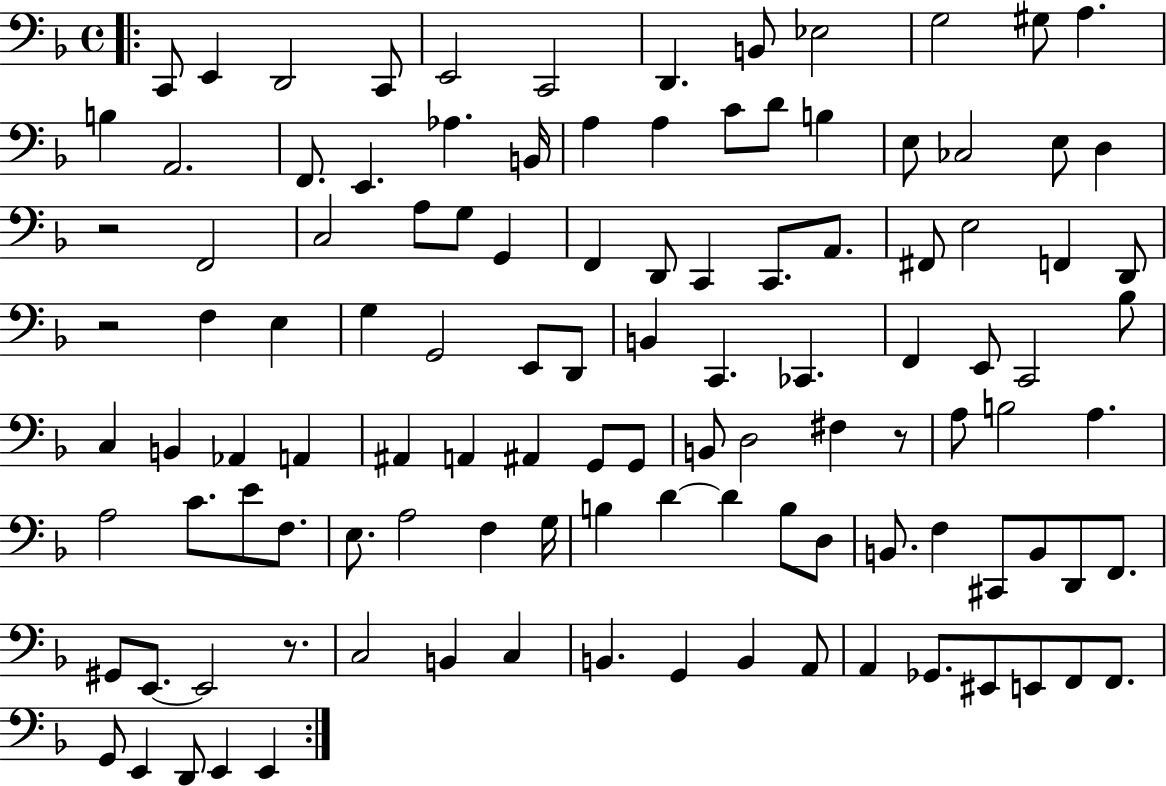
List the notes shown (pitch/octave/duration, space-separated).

C2/e E2/q D2/h C2/e E2/h C2/h D2/q. B2/e Eb3/h G3/h G#3/e A3/q. B3/q A2/h. F2/e. E2/q. Ab3/q. B2/s A3/q A3/q C4/e D4/e B3/q E3/e Cb3/h E3/e D3/q R/h F2/h C3/h A3/e G3/e G2/q F2/q D2/e C2/q C2/e. A2/e. F#2/e E3/h F2/q D2/e R/h F3/q E3/q G3/q G2/h E2/e D2/e B2/q C2/q. Cb2/q. F2/q E2/e C2/h Bb3/e C3/q B2/q Ab2/q A2/q A#2/q A2/q A#2/q G2/e G2/e B2/e D3/h F#3/q R/e A3/e B3/h A3/q. A3/h C4/e. E4/e F3/e. E3/e. A3/h F3/q G3/s B3/q D4/q D4/q B3/e D3/e B2/e. F3/q C#2/e B2/e D2/e F2/e. G#2/e E2/e. E2/h R/e. C3/h B2/q C3/q B2/q. G2/q B2/q A2/e A2/q Gb2/e. E#2/e E2/e F2/e F2/e. G2/e E2/q D2/e E2/q E2/q